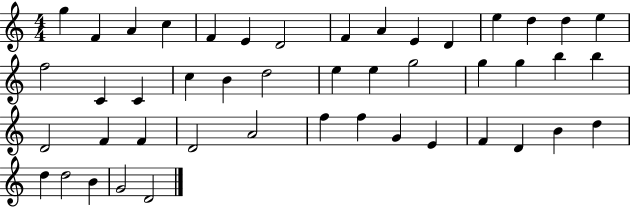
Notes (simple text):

G5/q F4/q A4/q C5/q F4/q E4/q D4/h F4/q A4/q E4/q D4/q E5/q D5/q D5/q E5/q F5/h C4/q C4/q C5/q B4/q D5/h E5/q E5/q G5/h G5/q G5/q B5/q B5/q D4/h F4/q F4/q D4/h A4/h F5/q F5/q G4/q E4/q F4/q D4/q B4/q D5/q D5/q D5/h B4/q G4/h D4/h